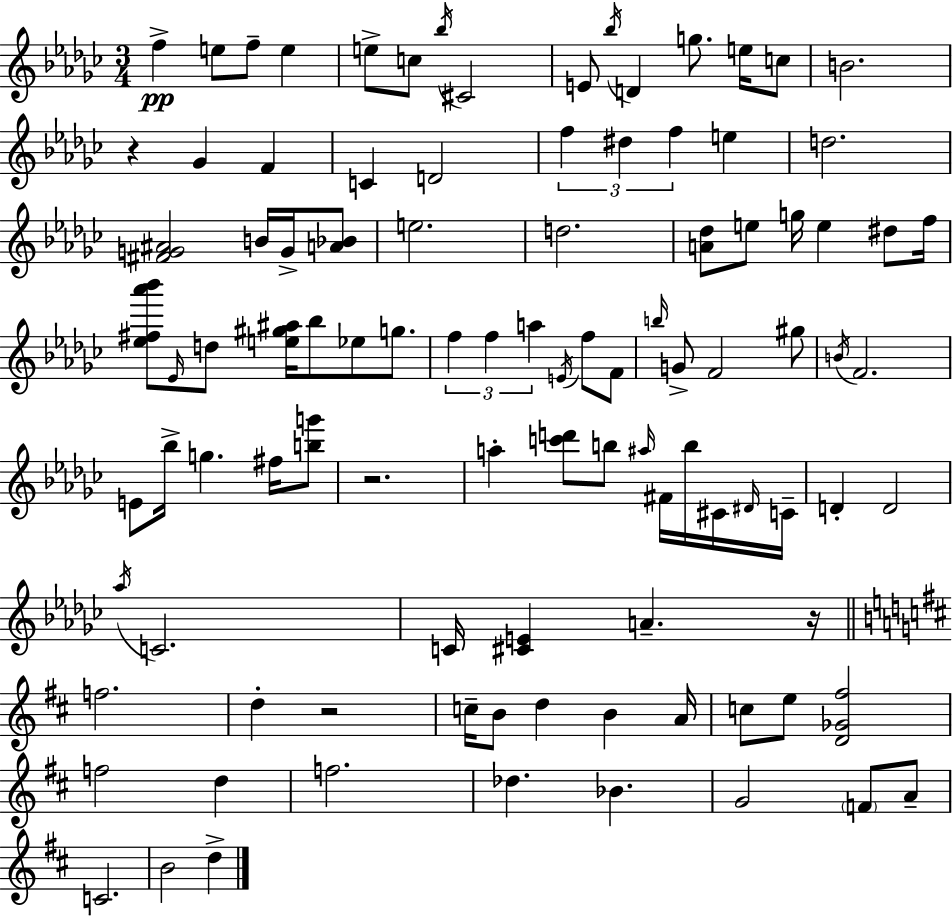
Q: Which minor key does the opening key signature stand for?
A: Eb minor